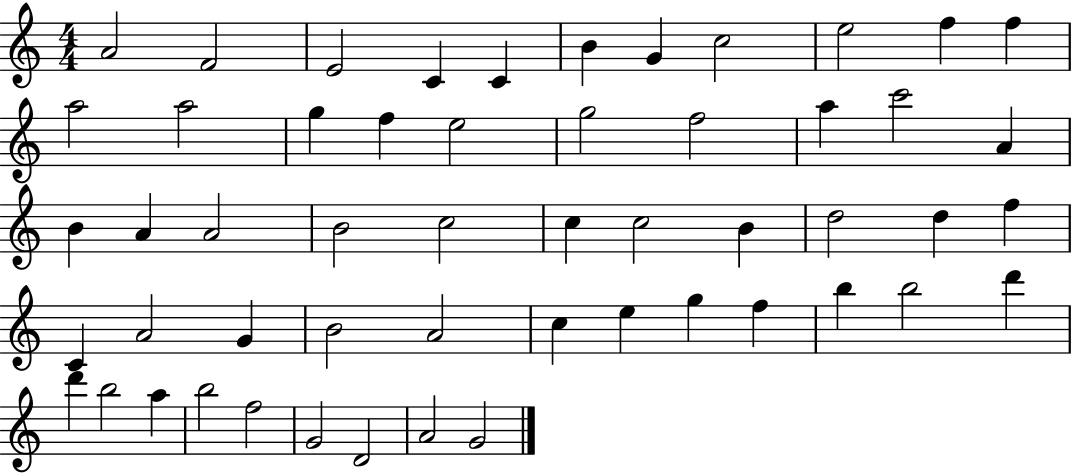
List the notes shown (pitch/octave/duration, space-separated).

A4/h F4/h E4/h C4/q C4/q B4/q G4/q C5/h E5/h F5/q F5/q A5/h A5/h G5/q F5/q E5/h G5/h F5/h A5/q C6/h A4/q B4/q A4/q A4/h B4/h C5/h C5/q C5/h B4/q D5/h D5/q F5/q C4/q A4/h G4/q B4/h A4/h C5/q E5/q G5/q F5/q B5/q B5/h D6/q D6/q B5/h A5/q B5/h F5/h G4/h D4/h A4/h G4/h